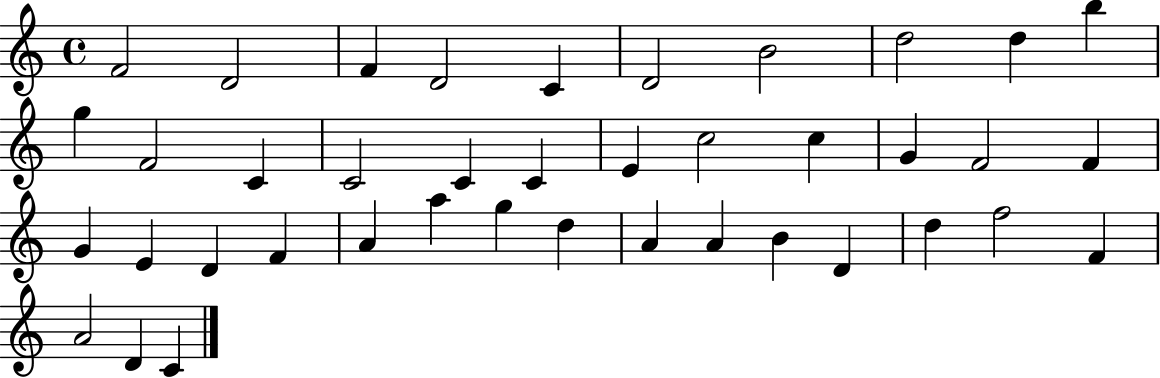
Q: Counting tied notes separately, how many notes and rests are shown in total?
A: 40